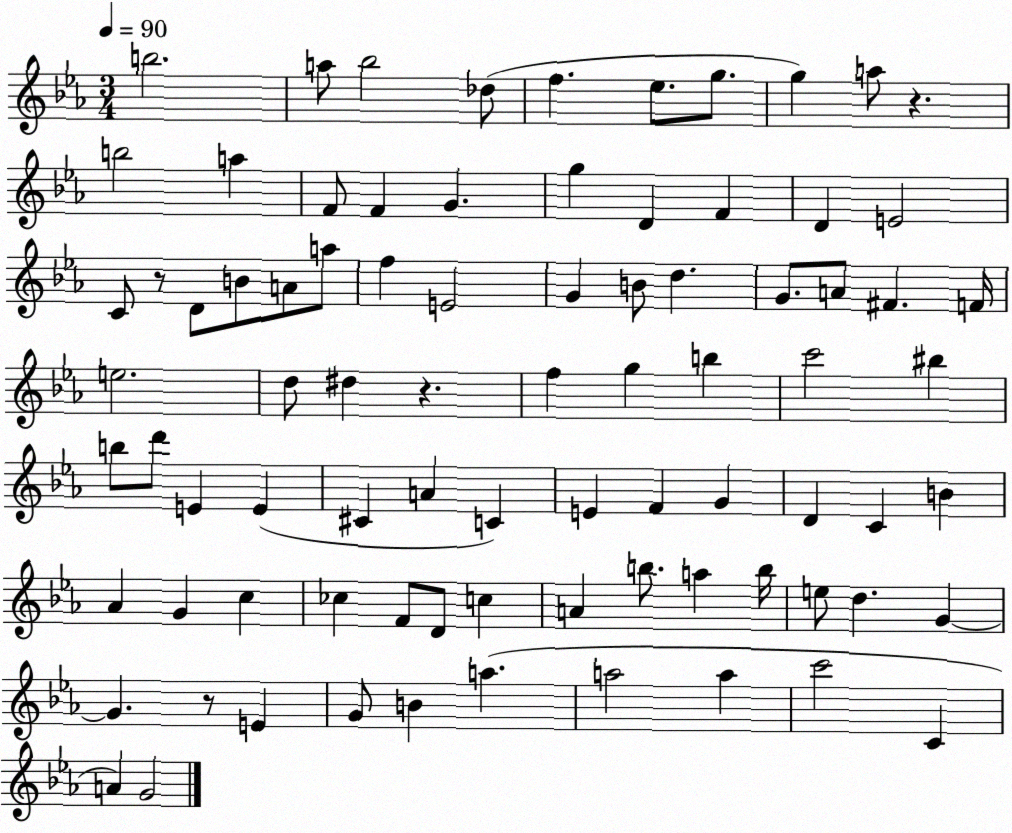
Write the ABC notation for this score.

X:1
T:
M:3/4
L:1/8
Q:1/4=90
K:Eb
=b6 | =a b4 (_d | f3 e3/2 g3/2 | g2) =a z3 |
=b4 =a2 | F F2 G3 | g2 D2 F2 | D2 =E4 |
C z D =B =A =a | f2 =E4 | G2 =B d3 | G3/2 =A ^F3 =F/2 |
=e6 | d ^d2 z3 | f2 g2 =b2 | c'4 ^b2 |
=b d' =E2 (=E2 | ^C2 =A2 =C2) | =E2 F2 G2 | D2 C2 =B2 |
A2 G2 c2 | _c2 F D =c2 | =A2 =b3/2 =a2 =b/2 | =e d3 G2- |
G3 z =E2 | G =B2 (=a3 | =a4 =a2 | c'4 C2 |
=A2) G4 |]